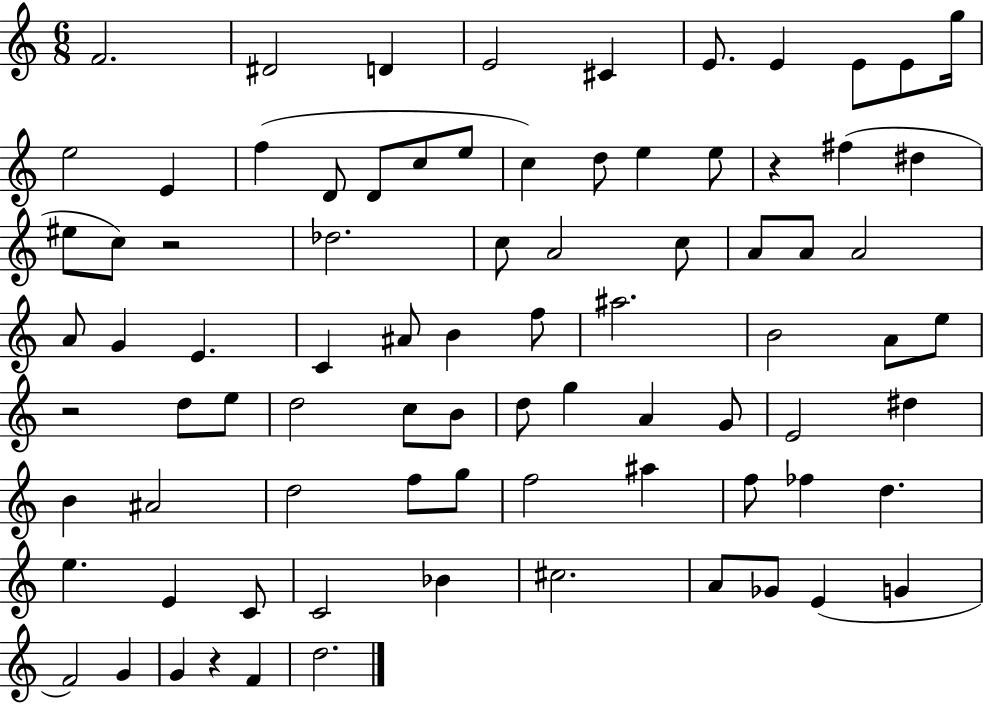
X:1
T:
M:6/8
L:1/8
K:C
F6 | ^D4 =D2 | E4 ^C2 | E3/2 E2 E E g/2 |
e4 E2 | (f2 D D c e | c2) d e2 e | z2 (^f2 ^d2 |
^e c) z4 | _d6 | c A4 c | A A A4 |
A G2 E3 | C2 ^A B2 f | ^a6 | B4 A e |
z4 d e | d4 c B | d g2 A2 G | E4 ^d2 |
B2 ^A4 | d4 f g | f4 ^a2 | f _f2 d3 |
e3 E2 C | C4 _B2 | ^c6 | A _G (E2 =G2 |
F4) G2 | G2 z2 F2 | d6 |]